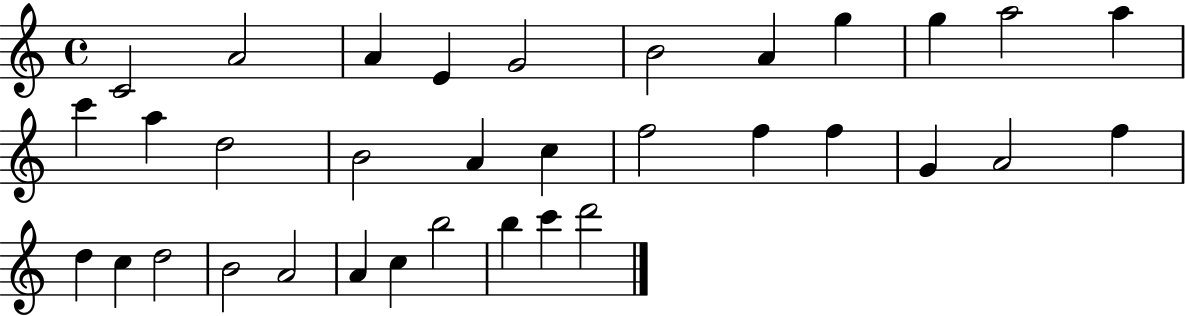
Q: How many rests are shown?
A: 0